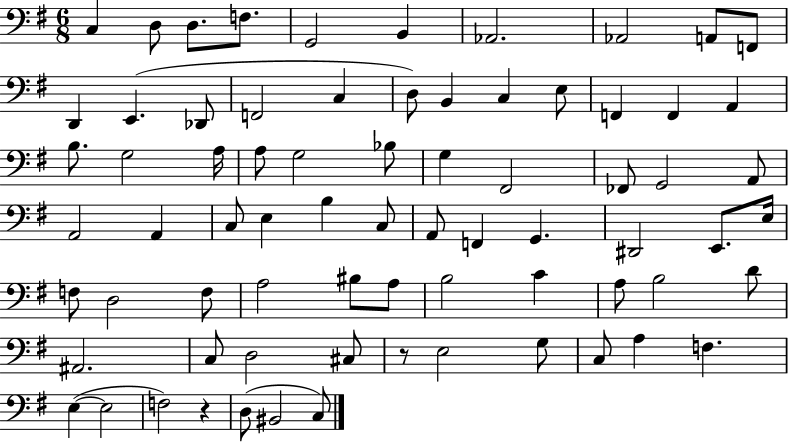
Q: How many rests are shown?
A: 2